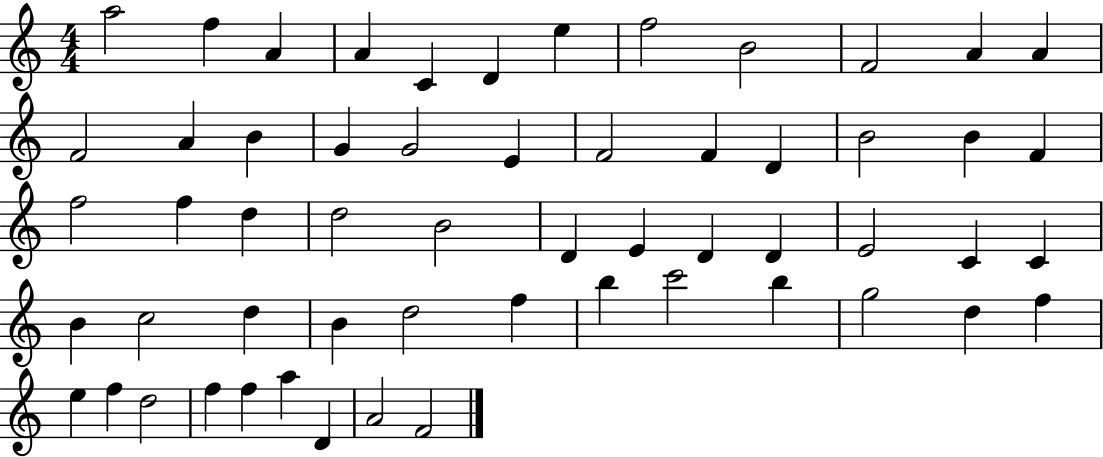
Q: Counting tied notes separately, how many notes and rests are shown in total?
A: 57